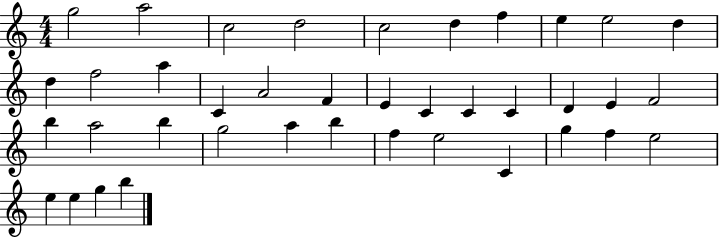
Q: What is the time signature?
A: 4/4